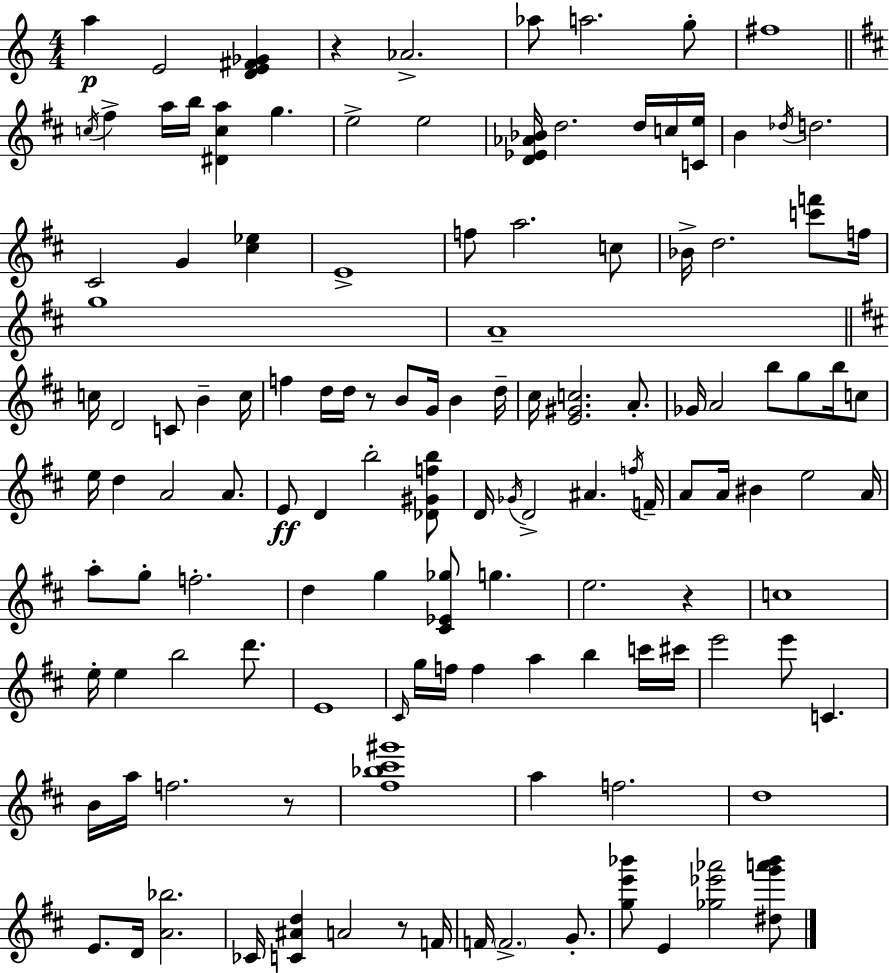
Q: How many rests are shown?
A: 5